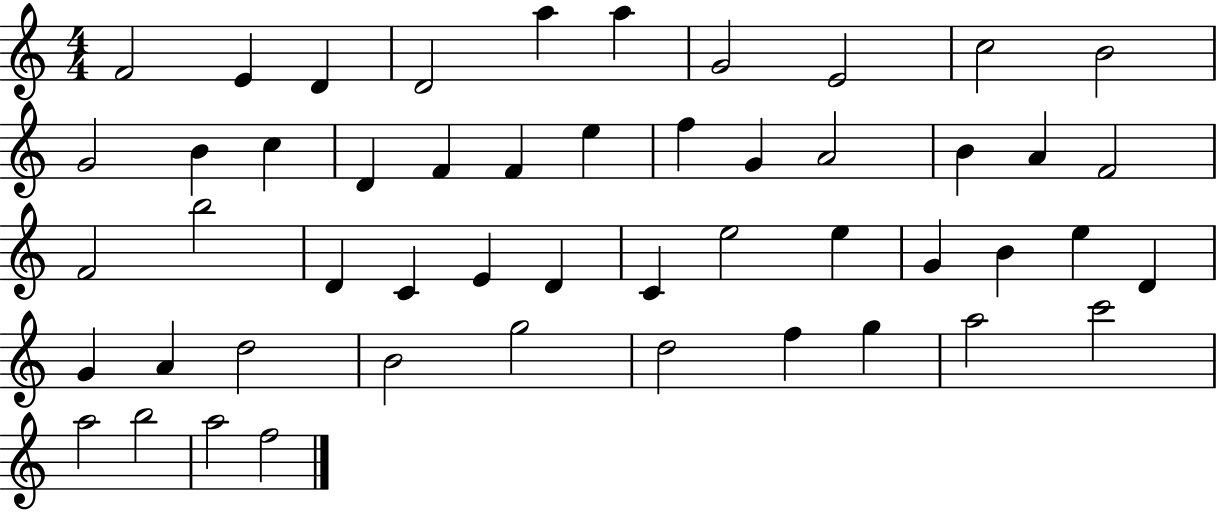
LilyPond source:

{
  \clef treble
  \numericTimeSignature
  \time 4/4
  \key c \major
  f'2 e'4 d'4 | d'2 a''4 a''4 | g'2 e'2 | c''2 b'2 | \break g'2 b'4 c''4 | d'4 f'4 f'4 e''4 | f''4 g'4 a'2 | b'4 a'4 f'2 | \break f'2 b''2 | d'4 c'4 e'4 d'4 | c'4 e''2 e''4 | g'4 b'4 e''4 d'4 | \break g'4 a'4 d''2 | b'2 g''2 | d''2 f''4 g''4 | a''2 c'''2 | \break a''2 b''2 | a''2 f''2 | \bar "|."
}